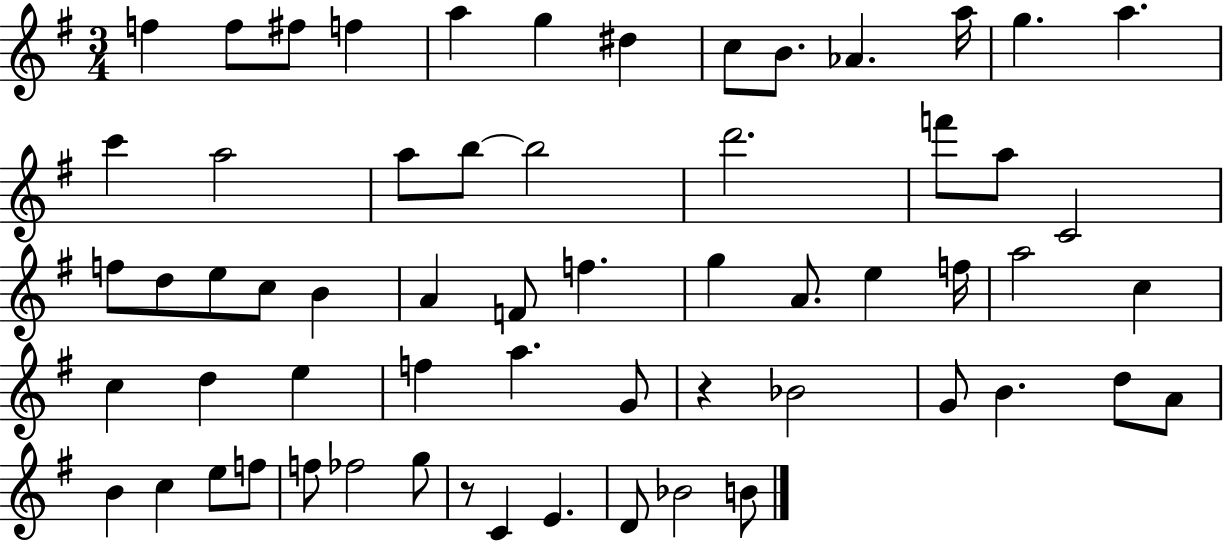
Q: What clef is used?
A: treble